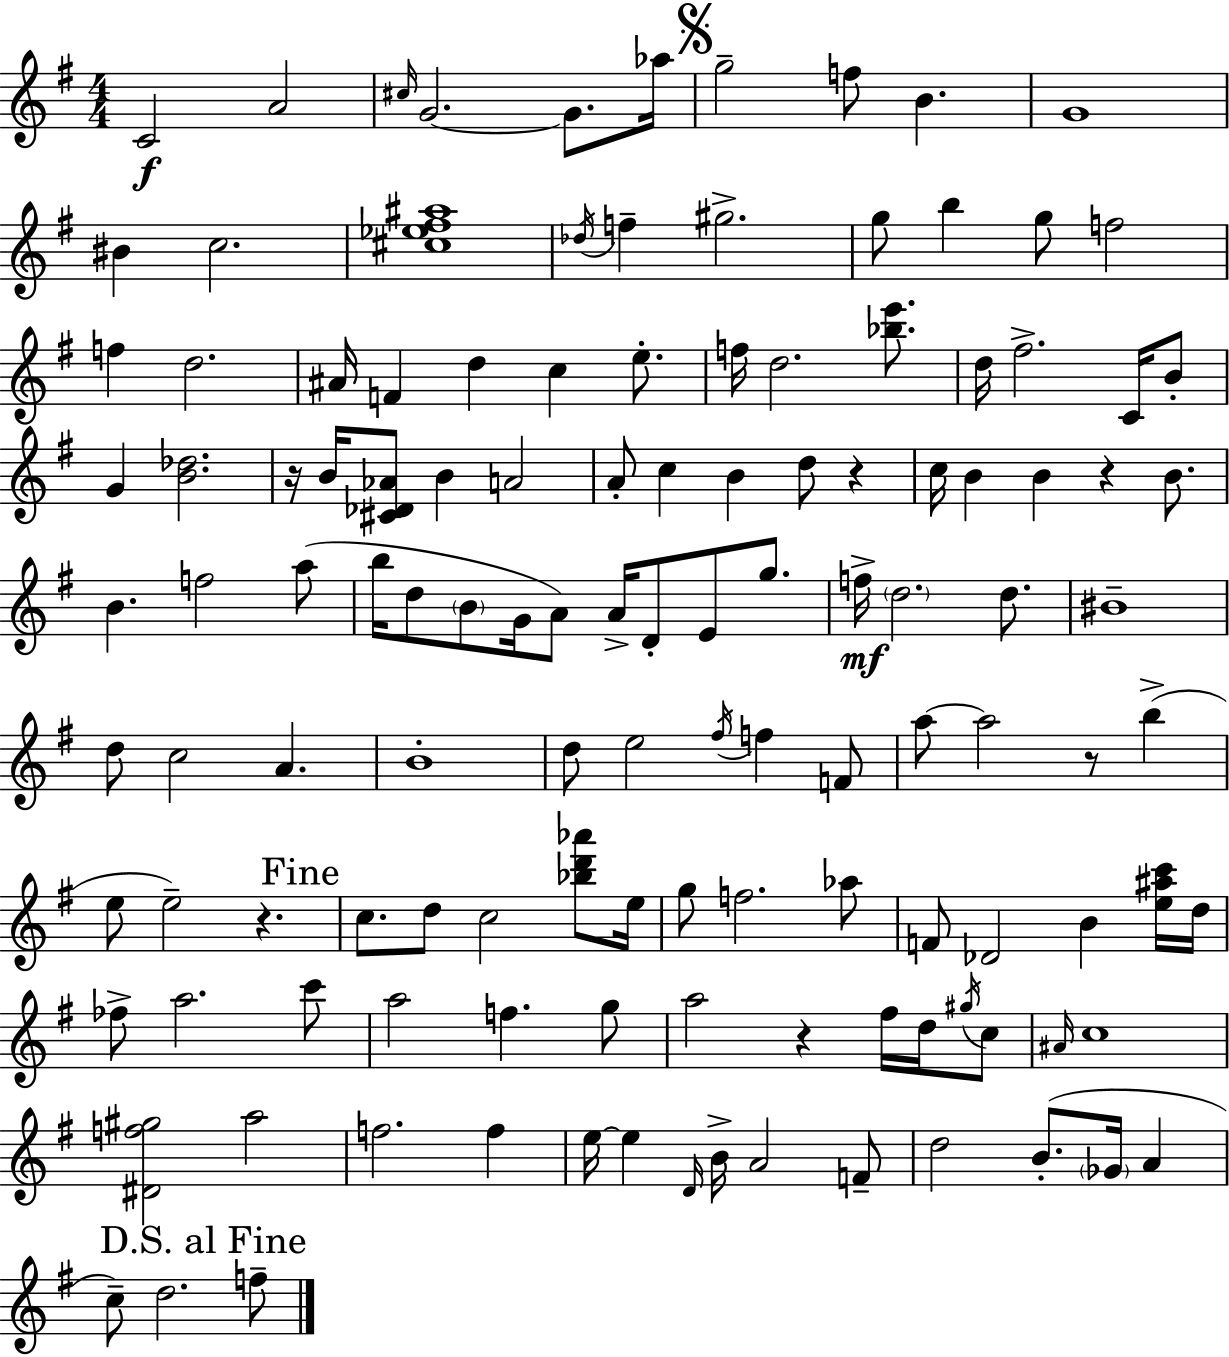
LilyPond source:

{
  \clef treble
  \numericTimeSignature
  \time 4/4
  \key e \minor
  c'2\f a'2 | \grace { cis''16 } g'2.~ g'8. aes''16 | \mark \markup { \musicglyph "scripts.segno" } g''2-- f''8 b'4. | g'1 | \break bis'4 c''2. | <cis'' ees'' fis'' ais''>1 | \acciaccatura { des''16 } f''4-- gis''2.-> | g''8 b''4 g''8 f''2 | \break f''4 d''2. | ais'16 f'4 d''4 c''4 e''8.-. | f''16 d''2. <bes'' e'''>8. | d''16 fis''2.-> c'16 b'8-. | \break g'4 <b' des''>2. | r16 b'16 <cis' des' aes'>8 b'4 a'2 | a'8-. c''4 b'4 d''8 r4 | c''16 b'4 b'4 r4 b'8. | \break b'4. f''2 a''8( | b''16 d''8 \parenthesize b'8 g'16 a'8) a'16-> d'8-. e'8 g''8. | f''16->\mf \parenthesize d''2. d''8. | bis'1-- | \break d''8 c''2 a'4. | b'1-. | d''8 e''2 \acciaccatura { fis''16 } f''4 f'8 | a''8~ a''2 r8 b''4->( | \break e''8 e''2--) r4. | \once \override Score.RehearsalMark.break-visibility = #begin-of-line-invisible \once \override Score.RehearsalMark.self-alignment-X = #RIGHT \mark "Fine" c''8. d''8 c''2 <bes'' d''' aes'''>8 e''16 | g''8 f''2. aes''8 | f'8 des'2 b'4 <e'' ais'' c'''>16 d''16 | \break fes''8-> a''2. c'''8 | a''2 f''4. g''8 | a''2 r4 fis''16 d''16 \acciaccatura { gis''16 } c''8 | \grace { ais'16 } c''1 | \break <dis' f'' gis''>2 a''2 | f''2. f''4 | e''16~ e''4 \grace { d'16 } b'16-> a'2 f'8-- | d''2 b'8.-.( \parenthesize ges'16 a'4 | \break c''8--) d''2. f''8-- | \once \override Score.RehearsalMark.break-visibility = #begin-of-line-invisible \once \override Score.RehearsalMark.self-alignment-X = #RIGHT \mark "D.S. al Fine" \bar "|."
}